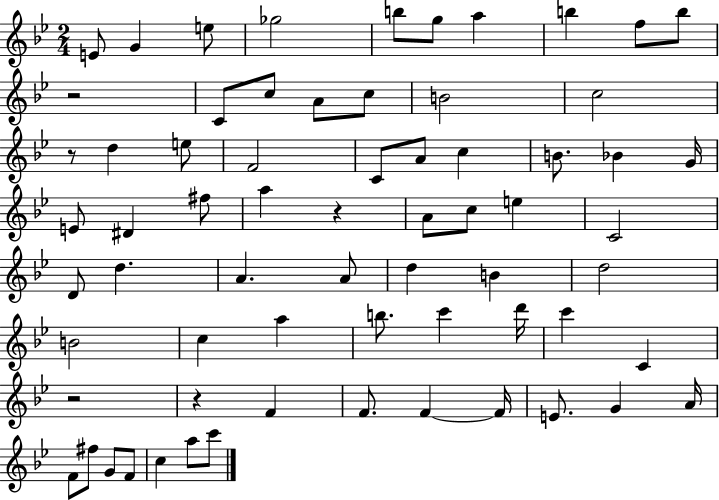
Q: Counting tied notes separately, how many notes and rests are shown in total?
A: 67